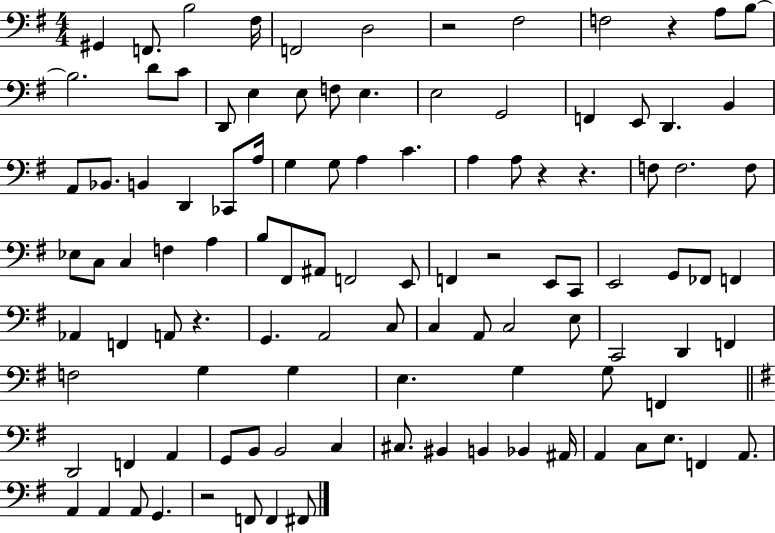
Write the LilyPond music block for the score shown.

{
  \clef bass
  \numericTimeSignature
  \time 4/4
  \key g \major
  gis,4 f,8. b2 fis16 | f,2 d2 | r2 fis2 | f2 r4 a8 b8~ | \break b2. d'8 c'8 | d,8 e4 e8 f8 e4. | e2 g,2 | f,4 e,8 d,4. b,4 | \break a,8 bes,8. b,4 d,4 ces,8 a16 | g4 g8 a4 c'4. | a4 a8 r4 r4. | f8 f2. f8 | \break ees8 c8 c4 f4 a4 | b8 fis,8 ais,8 f,2 e,8 | f,4 r2 e,8 c,8 | e,2 g,8 fes,8 f,4 | \break aes,4 f,4 a,8 r4. | g,4. a,2 c8 | c4 a,8 c2 e8 | c,2 d,4 f,4 | \break f2 g4 g4 | e4. g4 g8 f,4 | \bar "||" \break \key e \minor d,2 f,4 a,4 | g,8 b,8 b,2 c4 | cis8. bis,4 b,4 bes,4 ais,16 | a,4 c8 e8. f,4 a,8. | \break a,4 a,4 a,8 g,4. | r2 f,8 f,4 fis,8 | \bar "|."
}